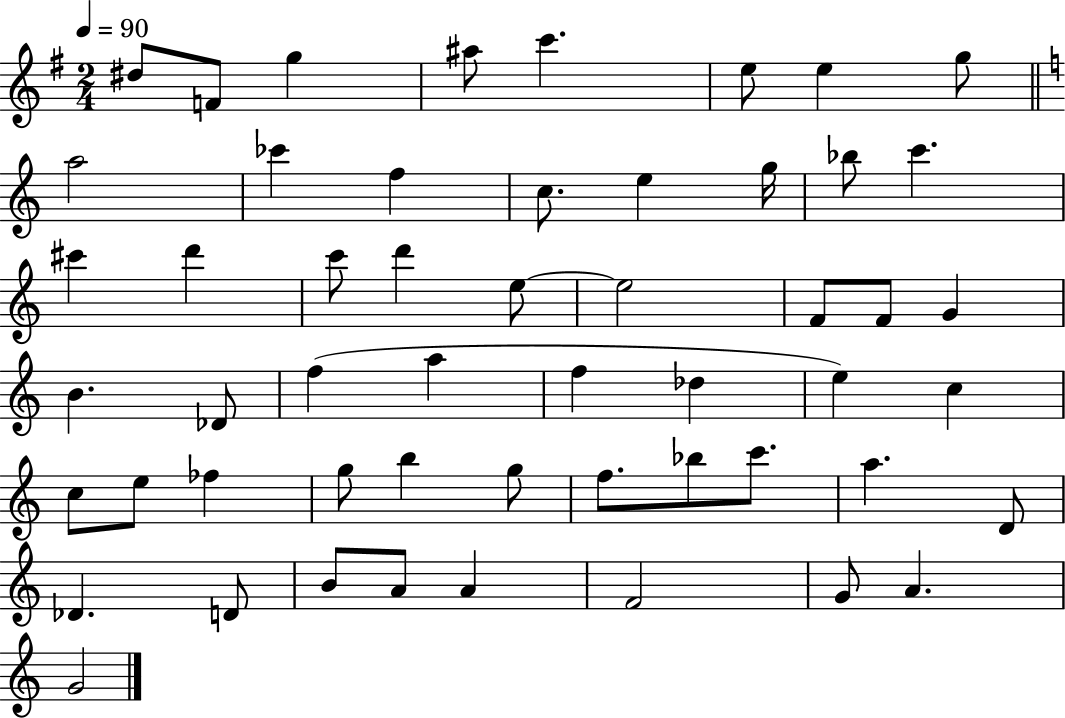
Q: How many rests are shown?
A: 0